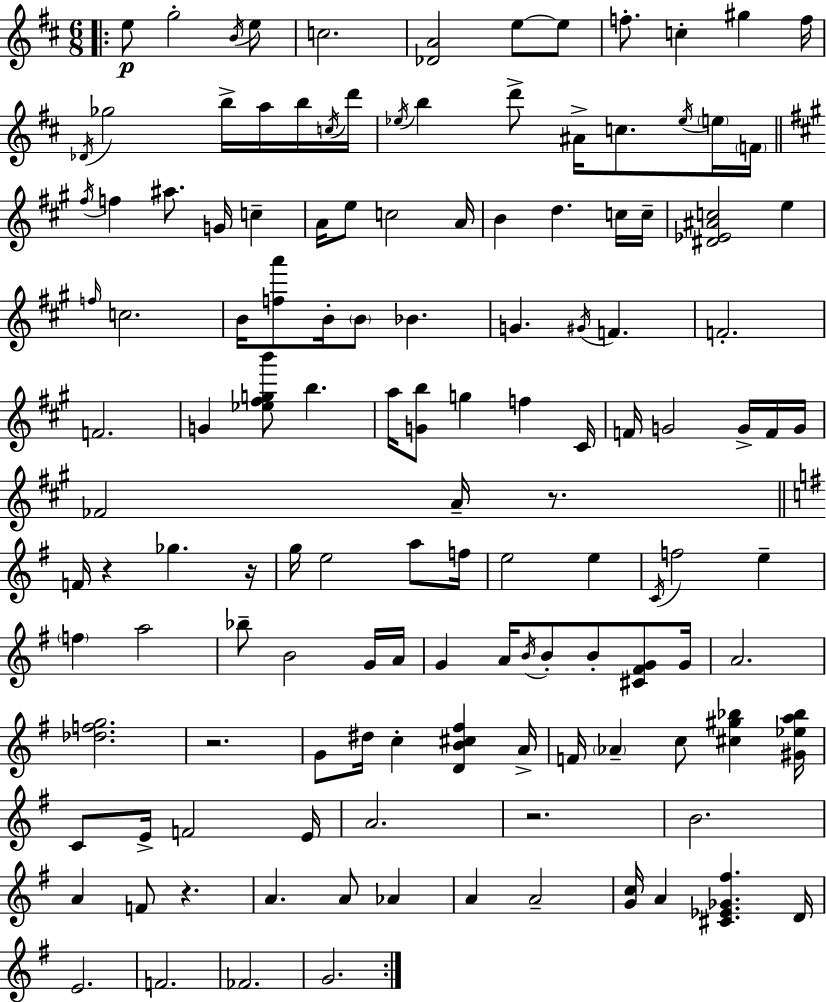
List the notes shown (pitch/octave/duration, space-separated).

E5/e G5/h {B4/s} E5/e C5/h. [Db4,A4]/h E5/e E5/e F5/e. C5/q G#5/q F5/s {Db4/s} Gb5/h B5/s A5/s B5/s {C5/s} D6/s {Eb5/s} B5/q D6/e A#4/s C5/e. {Eb5/s} E5/s F4/s {F#5/s} F5/q A#5/e. G4/s C5/q A4/s E5/e C5/h A4/s B4/q D5/q. C5/s C5/s [D#4,Eb4,A#4,C5]/h E5/q {F5/s} C5/h. B4/s [F5,A6]/e B4/s B4/e Bb4/q. G4/q. {G#4/s} F4/q. F4/h. F4/h. G4/q [Eb5,F#5,G5,B6]/e B5/q. A5/s [G4,B5]/e G5/q F5/q C#4/s F4/s G4/h G4/s F4/s G4/s Fb4/h A4/s R/e. F4/s R/q Gb5/q. R/s G5/s E5/h A5/e F5/s E5/h E5/q {C4/s} F5/h E5/q F5/q A5/h Bb5/e B4/h G4/s A4/s G4/q A4/s {B4/s} B4/e B4/e [C#4,F#4,G4]/e G4/s A4/h. [Db5,F5,G5]/h. R/h. G4/e D#5/s C5/q [D4,B4,C#5,F#5]/q A4/s F4/s Ab4/q C5/e [C#5,G#5,Bb5]/q [G#4,Eb5,A5,Bb5]/s C4/e E4/s F4/h E4/s A4/h. R/h. B4/h. A4/q F4/e R/q. A4/q. A4/e Ab4/q A4/q A4/h [G4,C5]/s A4/q [C#4,Eb4,Gb4,F#5]/q. D4/s E4/h. F4/h. Fb4/h. G4/h.